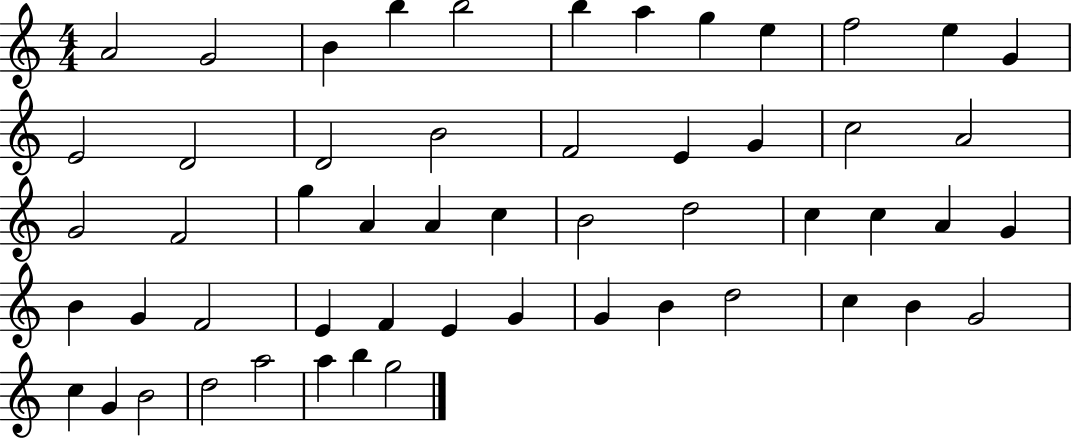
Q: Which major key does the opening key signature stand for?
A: C major